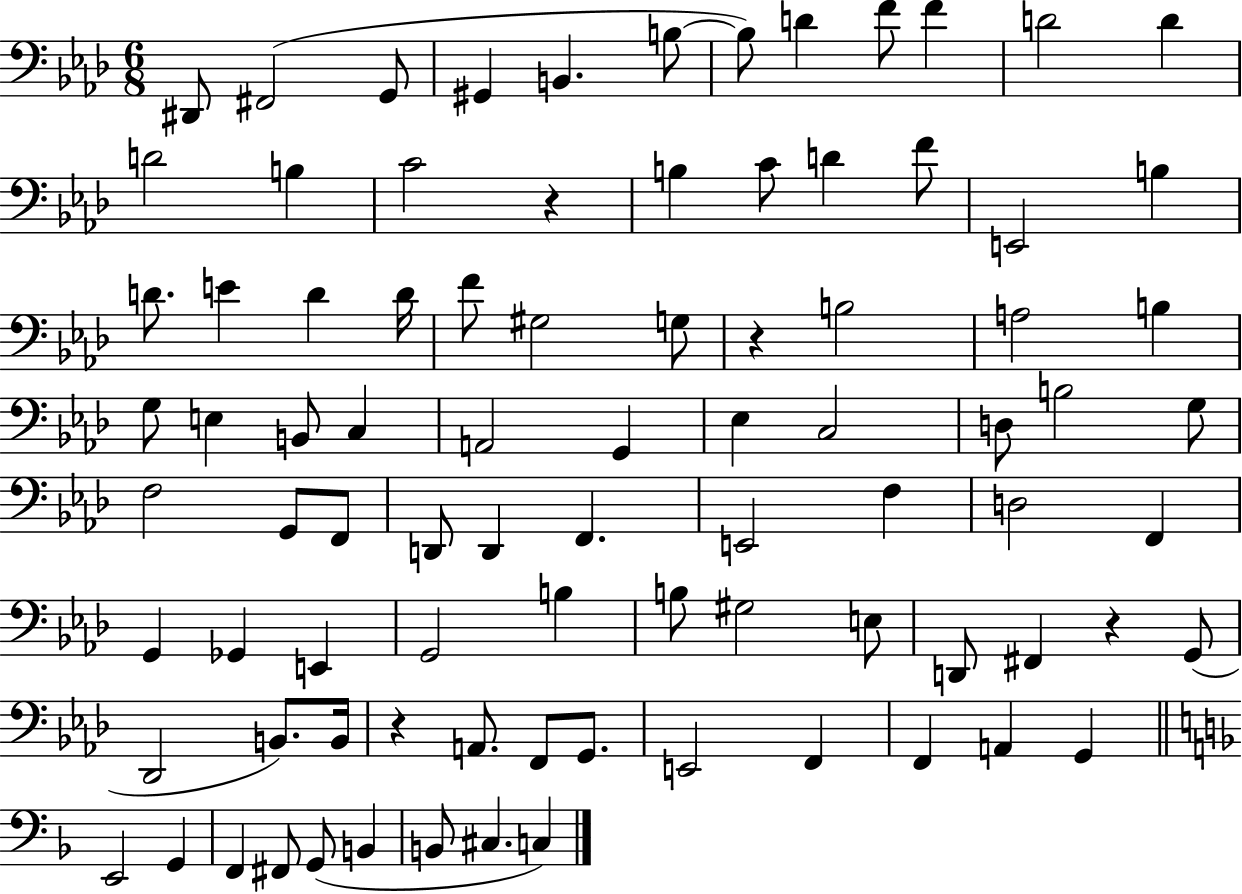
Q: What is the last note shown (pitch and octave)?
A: C3